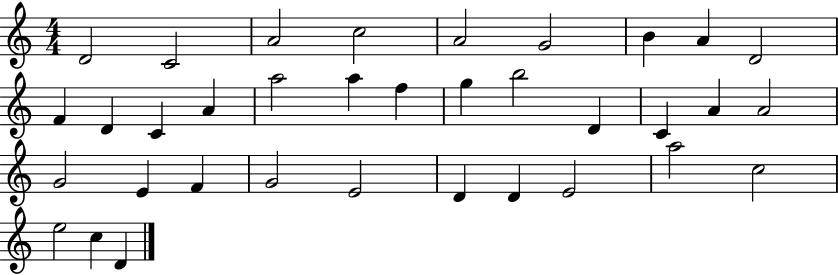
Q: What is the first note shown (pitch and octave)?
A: D4